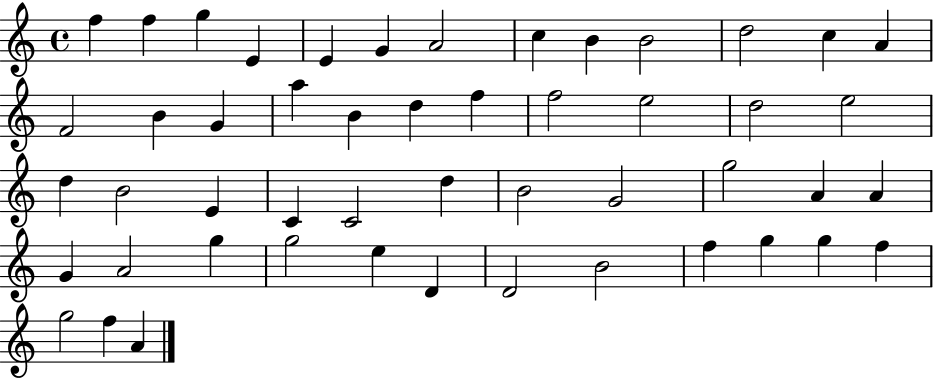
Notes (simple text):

F5/q F5/q G5/q E4/q E4/q G4/q A4/h C5/q B4/q B4/h D5/h C5/q A4/q F4/h B4/q G4/q A5/q B4/q D5/q F5/q F5/h E5/h D5/h E5/h D5/q B4/h E4/q C4/q C4/h D5/q B4/h G4/h G5/h A4/q A4/q G4/q A4/h G5/q G5/h E5/q D4/q D4/h B4/h F5/q G5/q G5/q F5/q G5/h F5/q A4/q